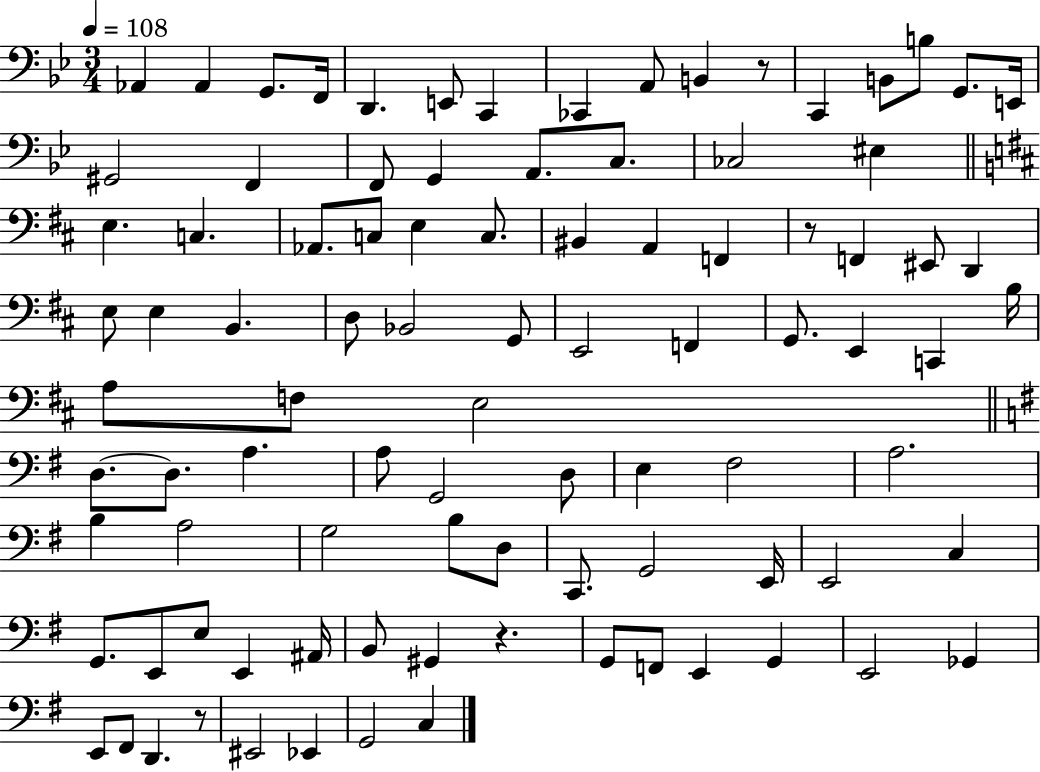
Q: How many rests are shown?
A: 4